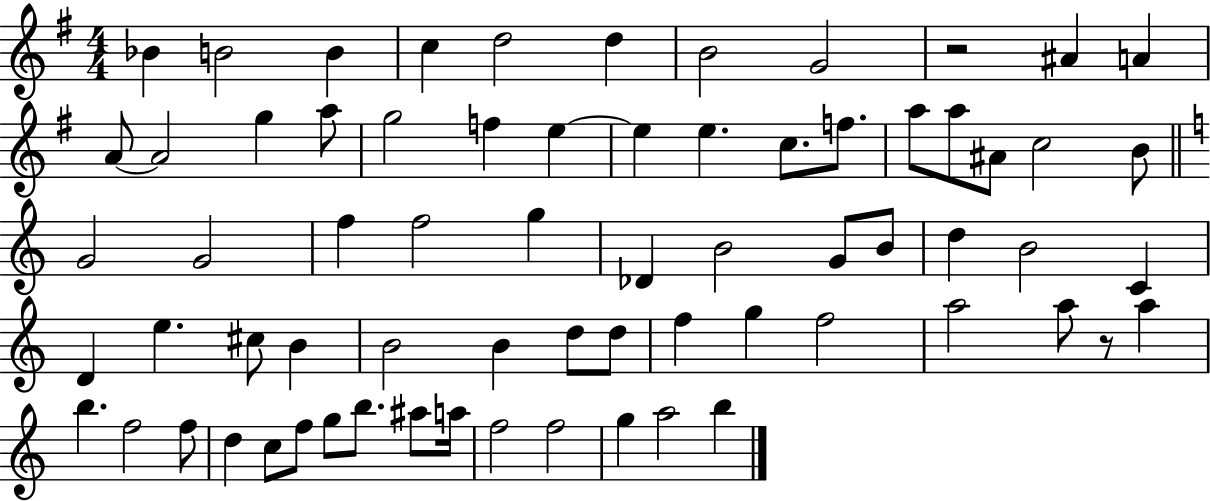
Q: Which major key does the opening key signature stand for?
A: G major